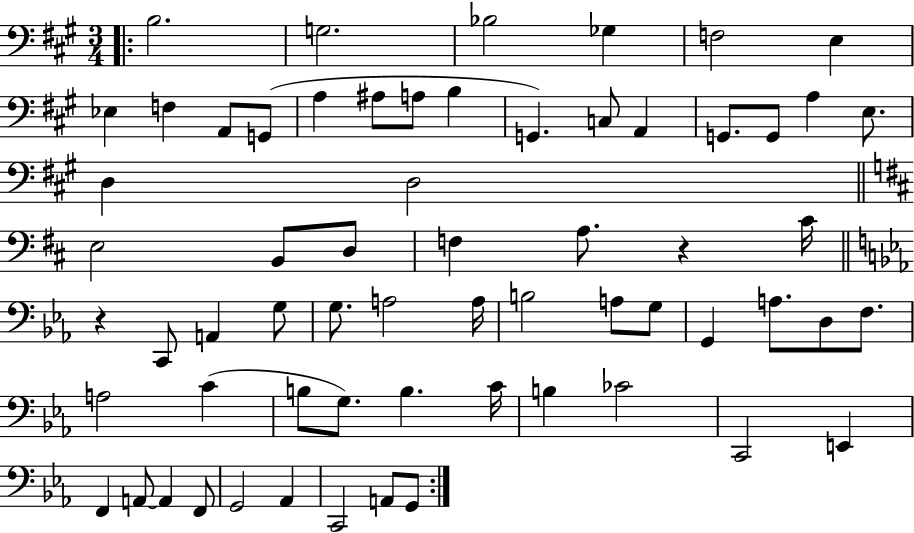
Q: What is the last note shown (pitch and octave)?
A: G2